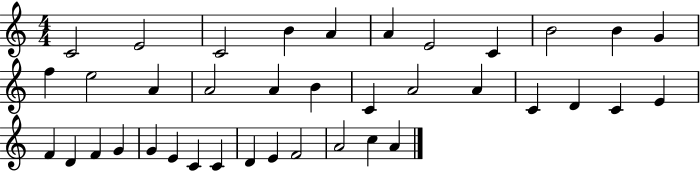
C4/h E4/h C4/h B4/q A4/q A4/q E4/h C4/q B4/h B4/q G4/q F5/q E5/h A4/q A4/h A4/q B4/q C4/q A4/h A4/q C4/q D4/q C4/q E4/q F4/q D4/q F4/q G4/q G4/q E4/q C4/q C4/q D4/q E4/q F4/h A4/h C5/q A4/q